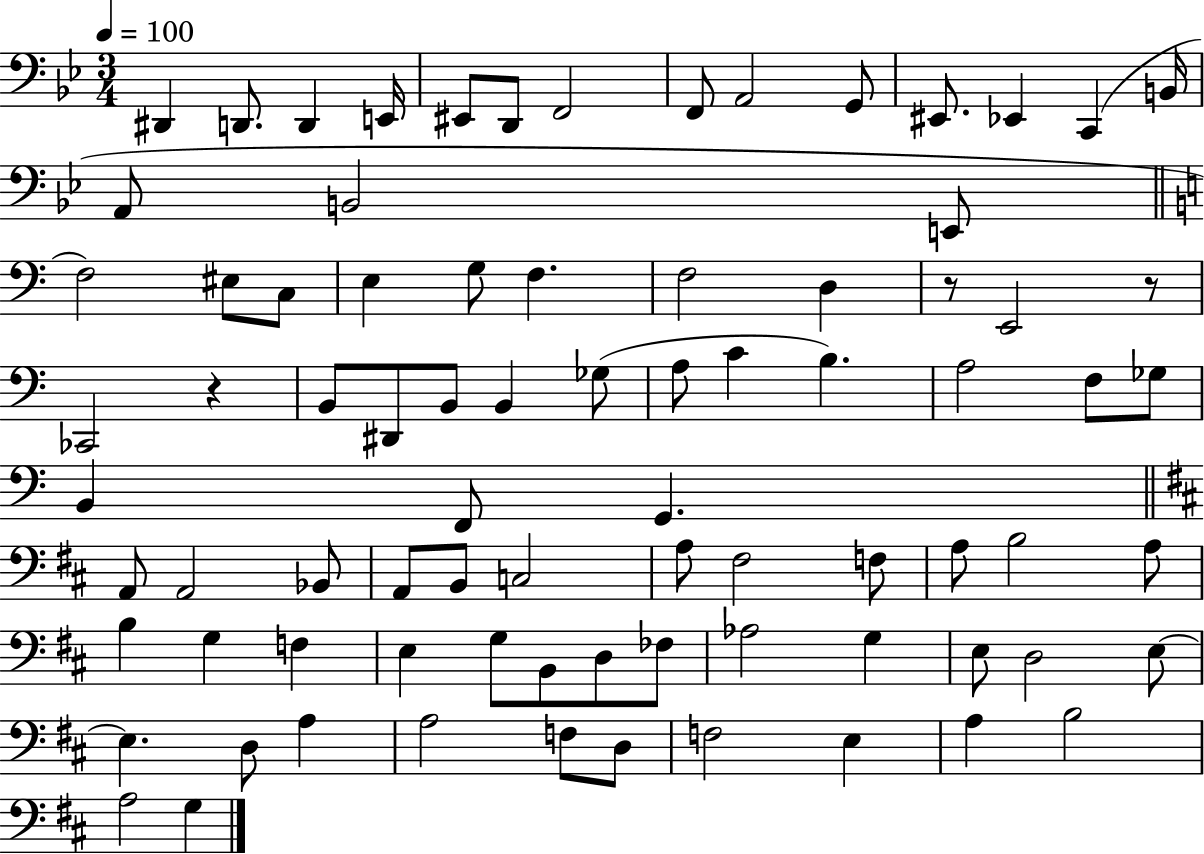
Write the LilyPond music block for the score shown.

{
  \clef bass
  \numericTimeSignature
  \time 3/4
  \key bes \major
  \tempo 4 = 100
  dis,4 d,8. d,4 e,16 | eis,8 d,8 f,2 | f,8 a,2 g,8 | eis,8. ees,4 c,4( b,16 | \break a,8 b,2 e,8 | \bar "||" \break \key c \major f2) eis8 c8 | e4 g8 f4. | f2 d4 | r8 e,2 r8 | \break ces,2 r4 | b,8 dis,8 b,8 b,4 ges8( | a8 c'4 b4.) | a2 f8 ges8 | \break b,4 f,8 g,4. | \bar "||" \break \key d \major a,8 a,2 bes,8 | a,8 b,8 c2 | a8 fis2 f8 | a8 b2 a8 | \break b4 g4 f4 | e4 g8 b,8 d8 fes8 | aes2 g4 | e8 d2 e8~ | \break e4. d8 a4 | a2 f8 d8 | f2 e4 | a4 b2 | \break a2 g4 | \bar "|."
}